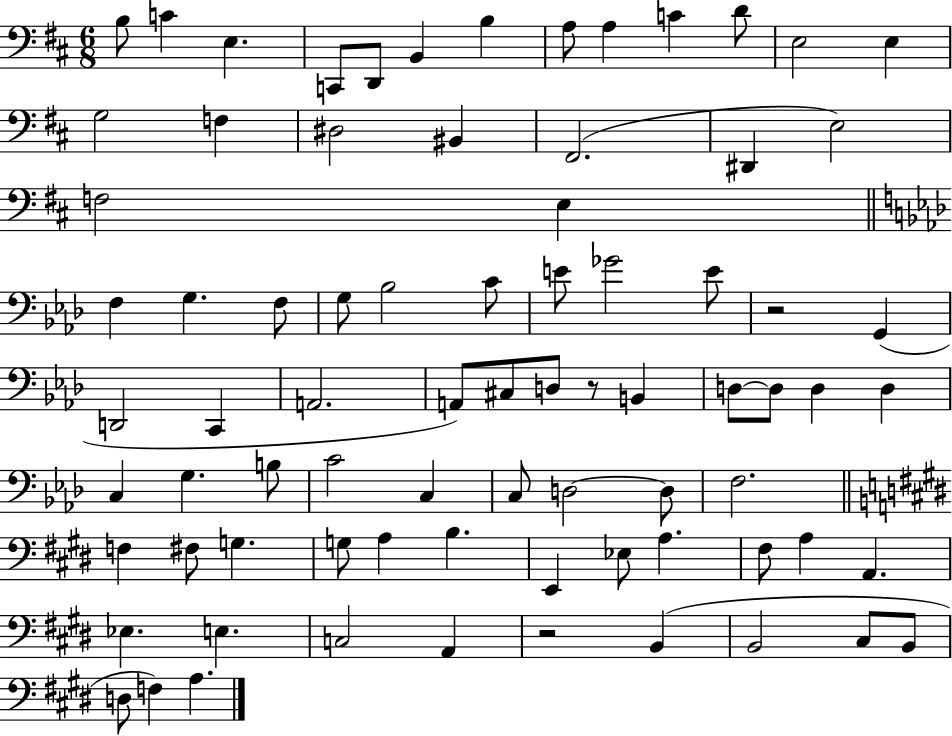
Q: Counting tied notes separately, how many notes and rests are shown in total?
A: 78